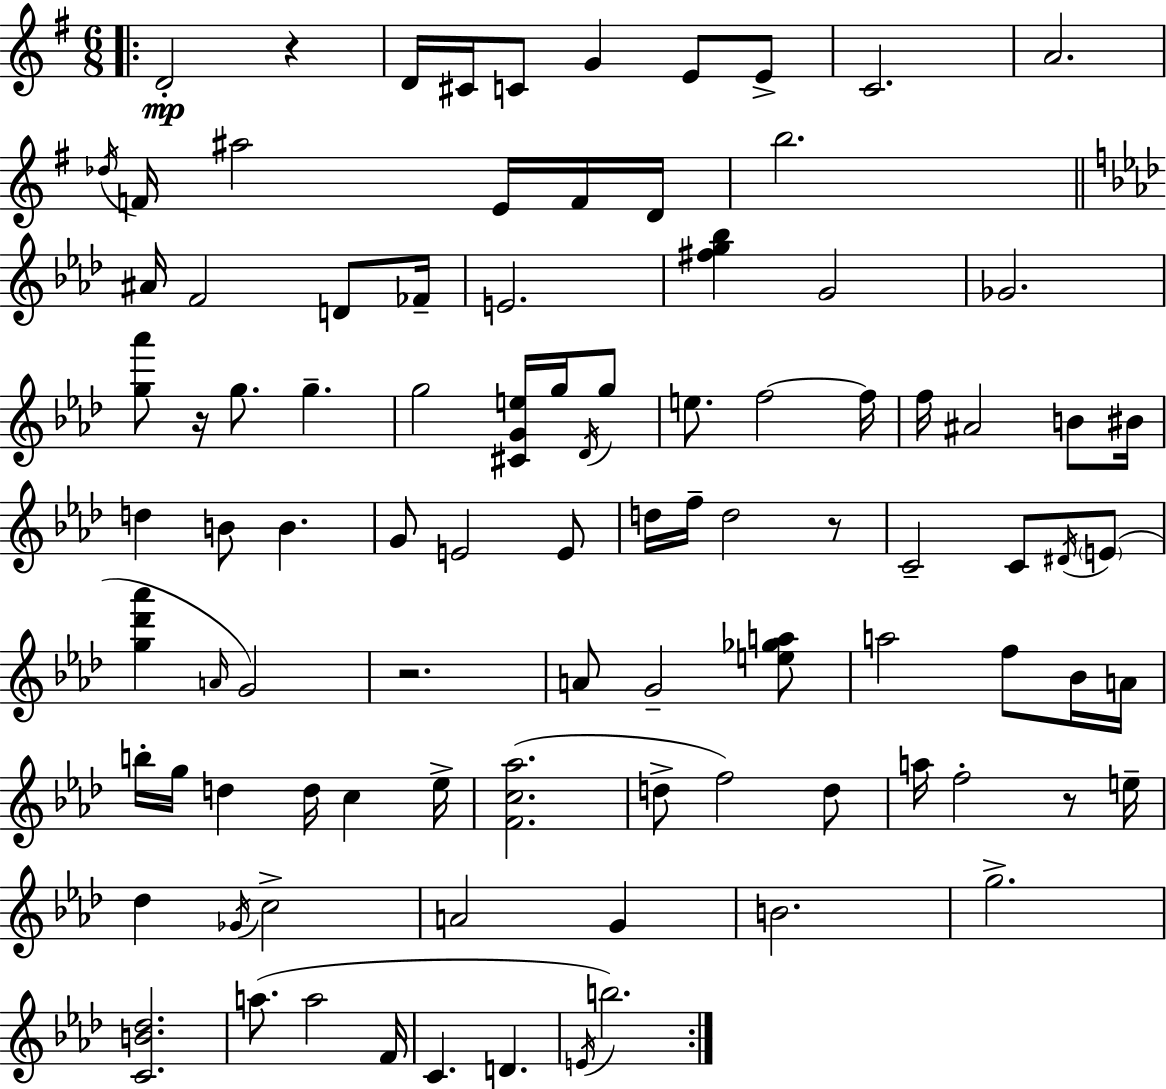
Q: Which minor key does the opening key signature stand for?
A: E minor